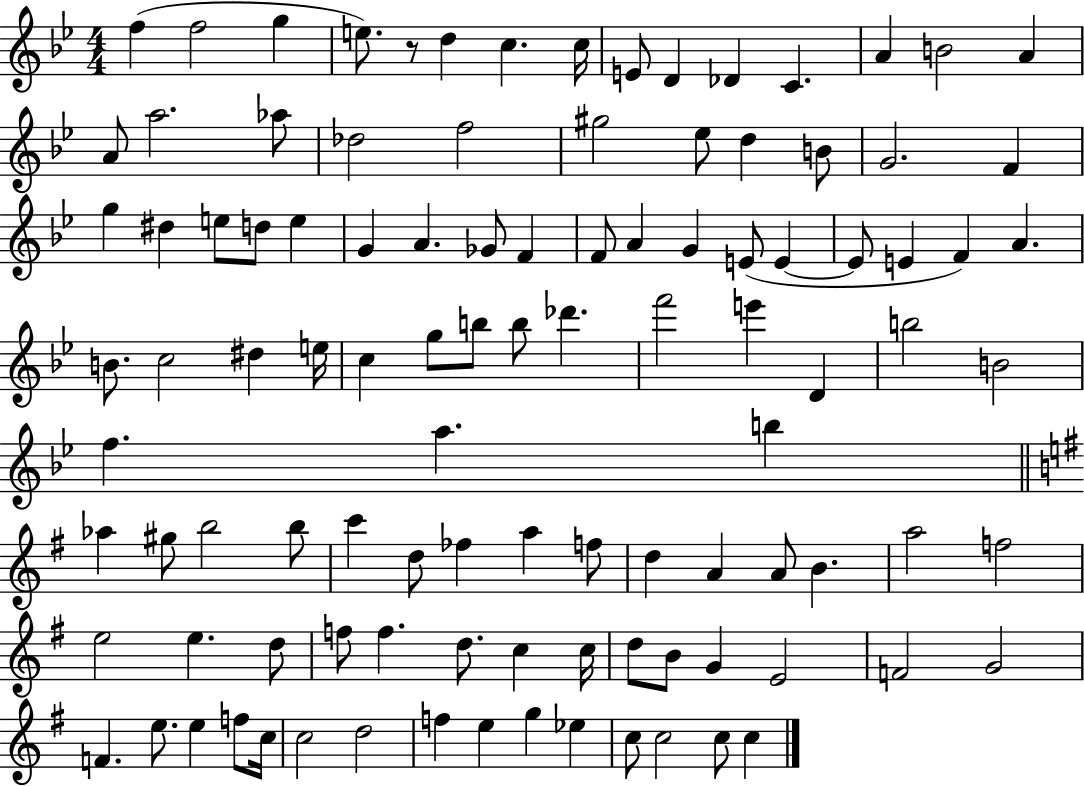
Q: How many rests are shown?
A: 1